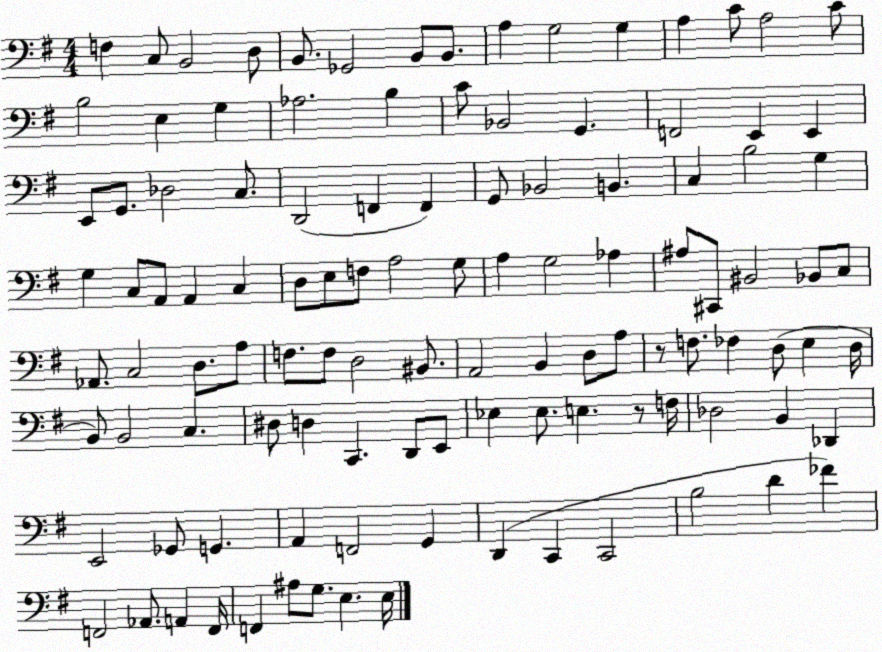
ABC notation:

X:1
T:
M:4/4
L:1/8
K:G clef=bass
=F,2 C, B,,4 D, | B,,3/2 _G,,4 B,, B,,3/2 | A,2 G,4 G,2 | A,2 C A,4 C |
B,4 E,2 G,2 | _A,6 B,2 | C _B,,4 G,,3 | =F,,4 E,,2 E,,2 |
E,, G,,3/2 _D,4 C,3/2 | (D,,4 =F,,2 =F,,2) | G,, _B,,4 =B,,3 | C,2 B,4 G,2 |
G,2 C, A,, A,,2 C,2 | D, E, =F, A,4 G, | A,2 G,4 _A,2 | ^A, ^C,, ^B,,4 _B,, =C, |
_A,,3/2 C,4 D,3/2 =A, | =F,3/2 =F, D,4 ^B,,3/2 | A,,4 B,,2 D, A, | z =F,3/2 _F,2 (D, E,2 D,/2 |
B,,) B,,4 C,3 | ^D, =D,2 C,,3 =D,, E,, | _E,2 _E,3/2 =E,3 z =F,/2 | _D,4 B,,2 _D,,2 |
E,,4 _G,, =G,,3 | A,,2 =F,,4 G,,2 | (D,,2 C,,2 C,,4 | B,4 D2 _F2) |
=F,,4 _A,,3/2 =A,,2 =F,,/2 | =F,,2 ^A, G,3/2 E,3 E,/2 |]